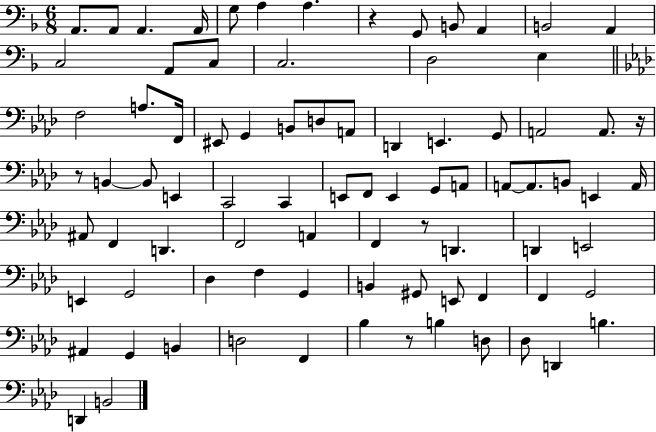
{
  \clef bass
  \numericTimeSignature
  \time 6/8
  \key f \major
  a,8. a,8 a,4. a,16 | g8 a4 a4. | r4 g,8 b,8 a,4 | b,2 a,4 | \break c2 a,8 c8 | c2. | d2 e4 | \bar "||" \break \key f \minor f2 a8. f,16 | eis,8 g,4 b,8 d8 a,8 | d,4 e,4. g,8 | a,2 a,8. r16 | \break r8 b,4~ b,8 e,4 | c,2 c,4 | e,8 f,8 e,4 g,8 a,8 | a,8~ a,8. b,8 e,4 a,16 | \break ais,8 f,4 d,4. | f,2 a,4 | f,4 r8 d,4. | d,4 e,2 | \break e,4 g,2 | des4 f4 g,4 | b,4 gis,8 e,8 f,4 | f,4 g,2 | \break ais,4 g,4 b,4 | d2 f,4 | bes4 r8 b4 d8 | des8 d,4 b4. | \break d,4 b,2 | \bar "|."
}